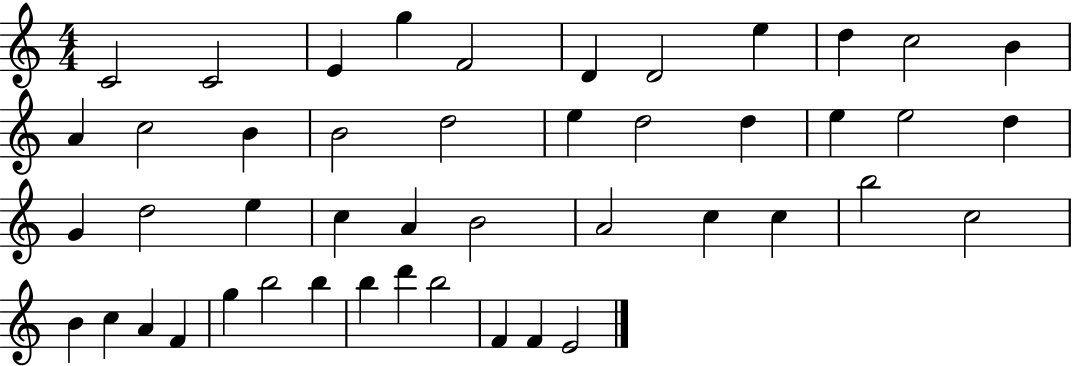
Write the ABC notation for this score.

X:1
T:
M:4/4
L:1/8
K:C
C4 C4 | E2 g2 F4 | D2 D4 e2 | d2 c4 B2 |
A2 c4 B2 | B4 d4 | e2 d4 d2 | e2 e4 d2 |
G2 d4 e2 | c2 A2 B4 | A4 c2 c2 | b4 c4 |
B2 c2 A2 F2 | g2 b4 b2 | b2 d'2 b4 | F2 F2 E4 |]